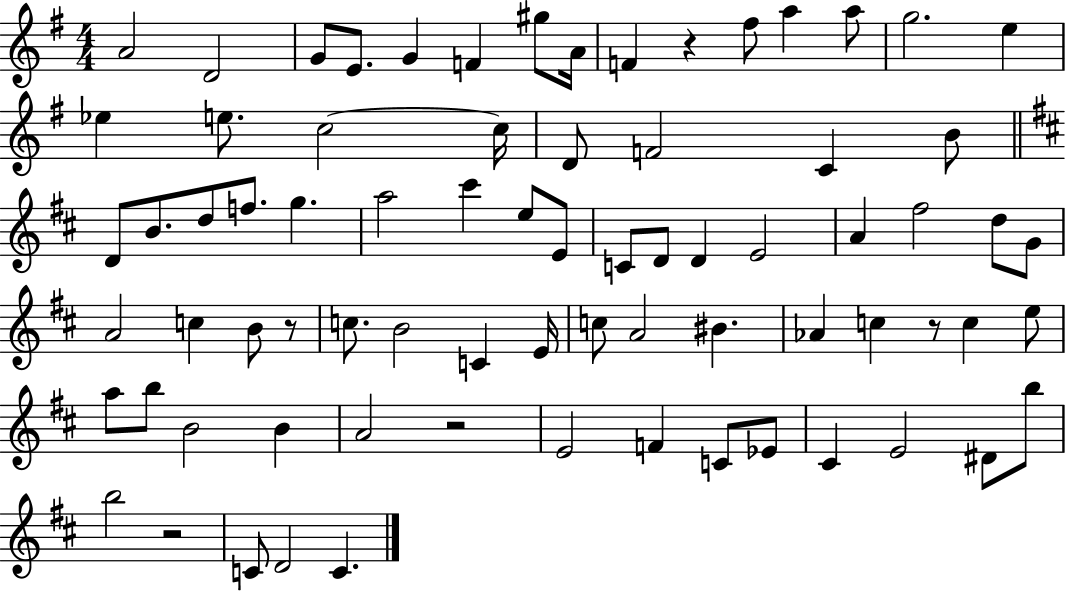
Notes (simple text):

A4/h D4/h G4/e E4/e. G4/q F4/q G#5/e A4/s F4/q R/q F#5/e A5/q A5/e G5/h. E5/q Eb5/q E5/e. C5/h C5/s D4/e F4/h C4/q B4/e D4/e B4/e. D5/e F5/e. G5/q. A5/h C#6/q E5/e E4/e C4/e D4/e D4/q E4/h A4/q F#5/h D5/e G4/e A4/h C5/q B4/e R/e C5/e. B4/h C4/q E4/s C5/e A4/h B#4/q. Ab4/q C5/q R/e C5/q E5/e A5/e B5/e B4/h B4/q A4/h R/h E4/h F4/q C4/e Eb4/e C#4/q E4/h D#4/e B5/e B5/h R/h C4/e D4/h C4/q.